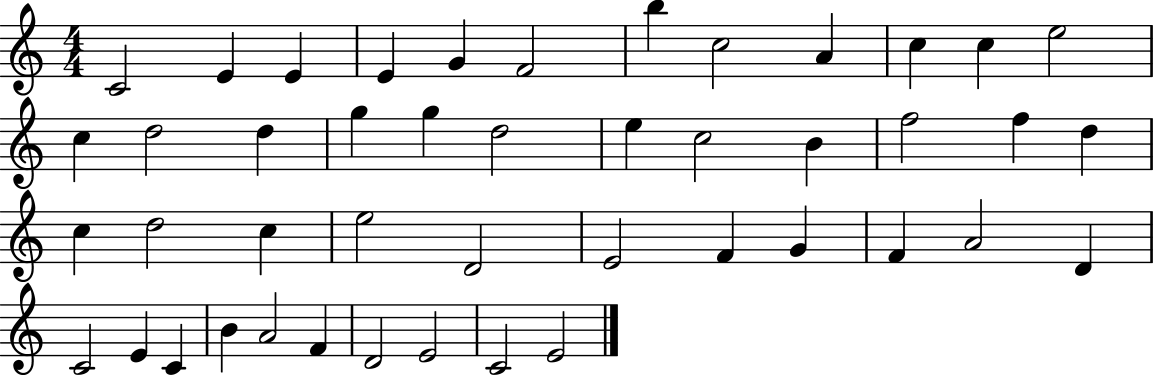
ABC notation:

X:1
T:
M:4/4
L:1/8
K:C
C4 E2 E2 | E2 G2 F4 | b2 c4 A2 | c2 c2 e4 |
c2 d4 d2 | g2 g2 d4 | e2 c4 B2 | f4 f2 d2 |
c2 d4 c2 | e4 D4 | E4 F2 G2 | F2 A4 D2 |
C4 E2 C2 | B2 A4 F2 | D4 E4 | C4 E4 |]